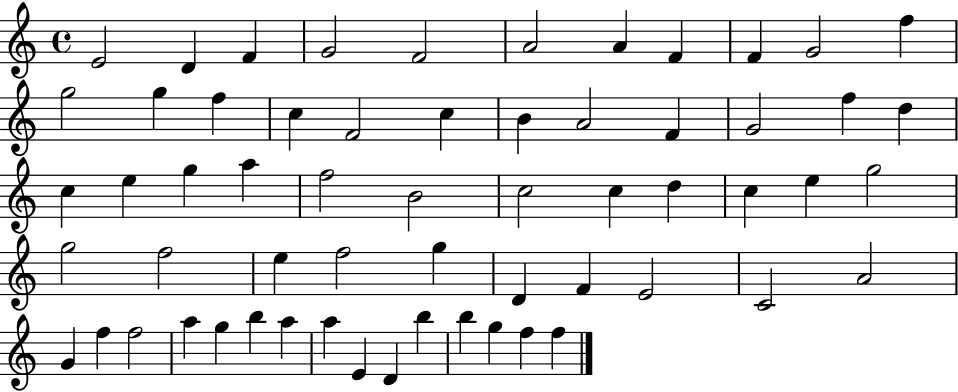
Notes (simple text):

E4/h D4/q F4/q G4/h F4/h A4/h A4/q F4/q F4/q G4/h F5/q G5/h G5/q F5/q C5/q F4/h C5/q B4/q A4/h F4/q G4/h F5/q D5/q C5/q E5/q G5/q A5/q F5/h B4/h C5/h C5/q D5/q C5/q E5/q G5/h G5/h F5/h E5/q F5/h G5/q D4/q F4/q E4/h C4/h A4/h G4/q F5/q F5/h A5/q G5/q B5/q A5/q A5/q E4/q D4/q B5/q B5/q G5/q F5/q F5/q